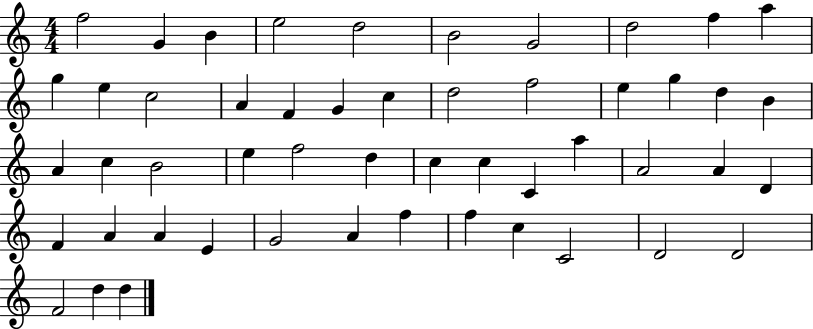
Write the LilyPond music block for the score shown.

{
  \clef treble
  \numericTimeSignature
  \time 4/4
  \key c \major
  f''2 g'4 b'4 | e''2 d''2 | b'2 g'2 | d''2 f''4 a''4 | \break g''4 e''4 c''2 | a'4 f'4 g'4 c''4 | d''2 f''2 | e''4 g''4 d''4 b'4 | \break a'4 c''4 b'2 | e''4 f''2 d''4 | c''4 c''4 c'4 a''4 | a'2 a'4 d'4 | \break f'4 a'4 a'4 e'4 | g'2 a'4 f''4 | f''4 c''4 c'2 | d'2 d'2 | \break f'2 d''4 d''4 | \bar "|."
}